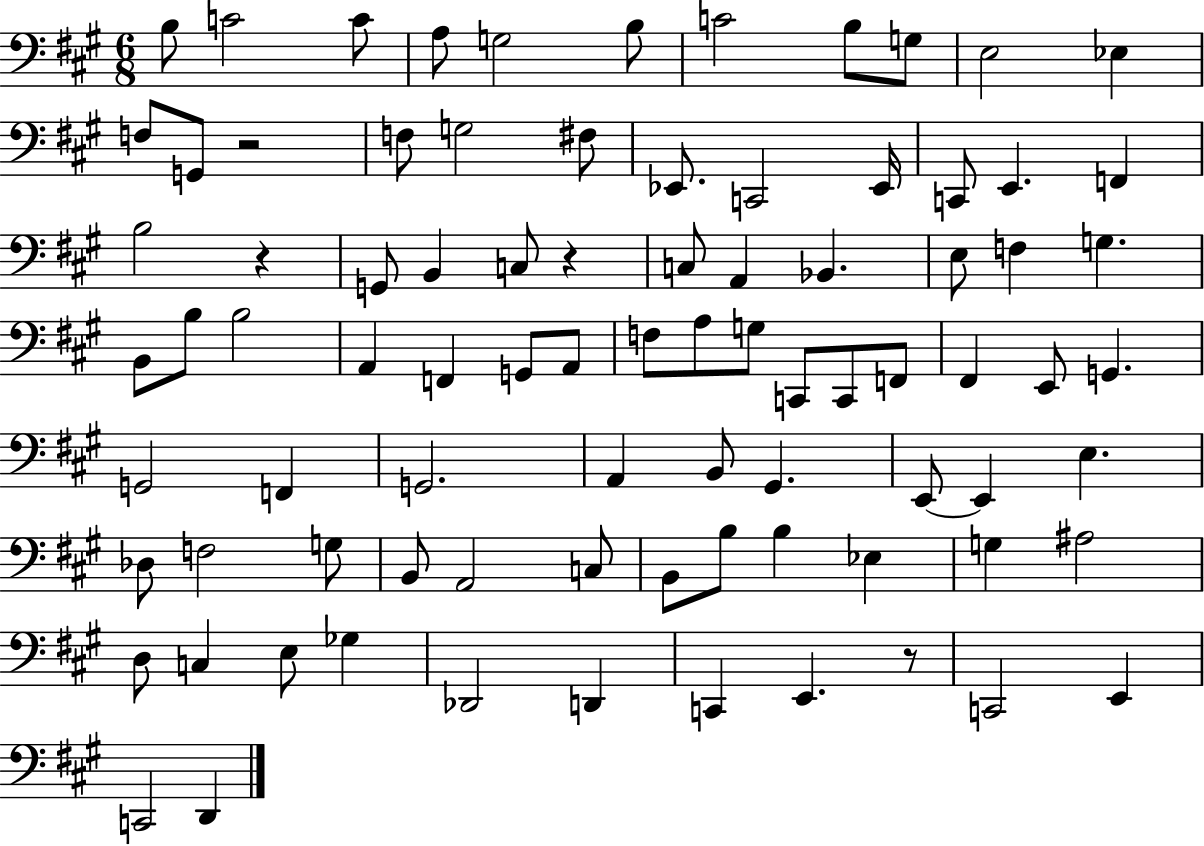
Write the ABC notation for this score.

X:1
T:
M:6/8
L:1/8
K:A clef=bass
B, =C4 =C | A, =G,4 B, | =C4 B, =G, | E,4 _E,2 |
=F, =G,, z4 | =F, =G,4 ^F, | _E,,3/2 =C,,4 _E,,/2 | =C,, E,,3 =F,,2 |
B,4 z2 | =G,, B,,2 =C, z2 | =C, A,,2 _B,,3 | E, =F,2 =G,3 |
B,, B, B,4 | A,,2 =F,,2 =G,, A,, | =F, A, =G, =C,, =C,, =F,, | F,,2 E,, =G,,3 |
=G,,4 =F,,2 | =G,,6 | A,,2 B,, G,,3 | E,,- E,,2 E,3 |
_D, =F,4 =G, | B,, A,,4 =C, | B,, B, B,2 _E,2 | =G,2 ^A,4 |
D, =C,2 E, _G,2 | _D,,4 =D,,2 | =C,,2 E,,3 z | =C,,4 E,,2 |
=C,,4 D,,2 |]